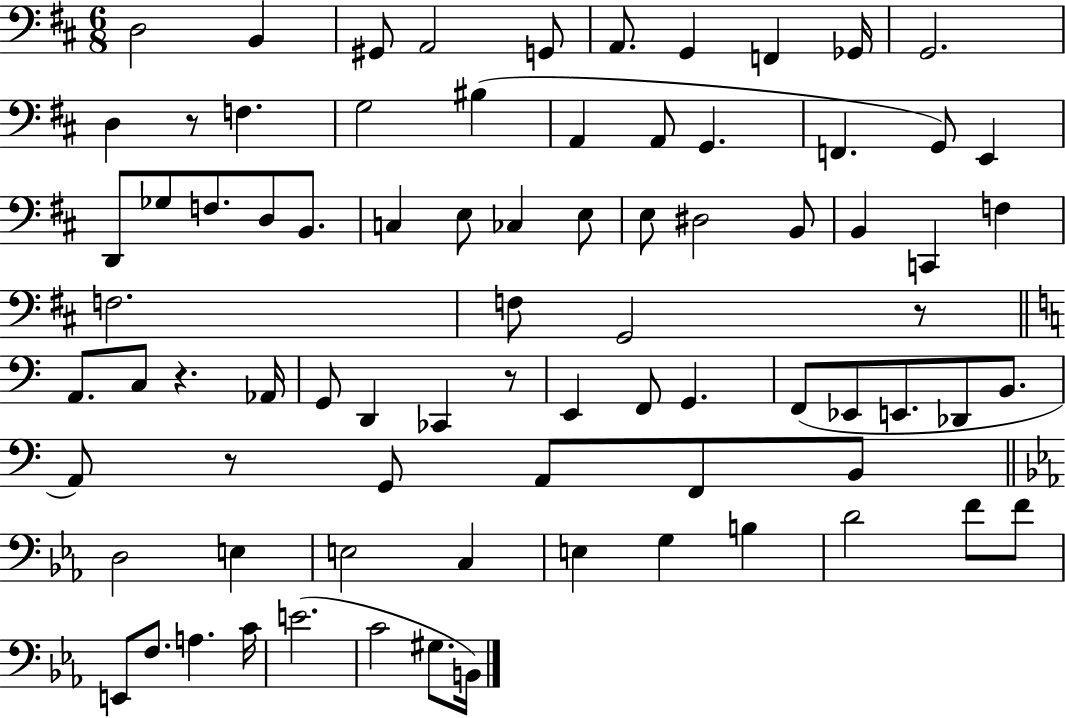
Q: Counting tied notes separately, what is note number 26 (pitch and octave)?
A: C3